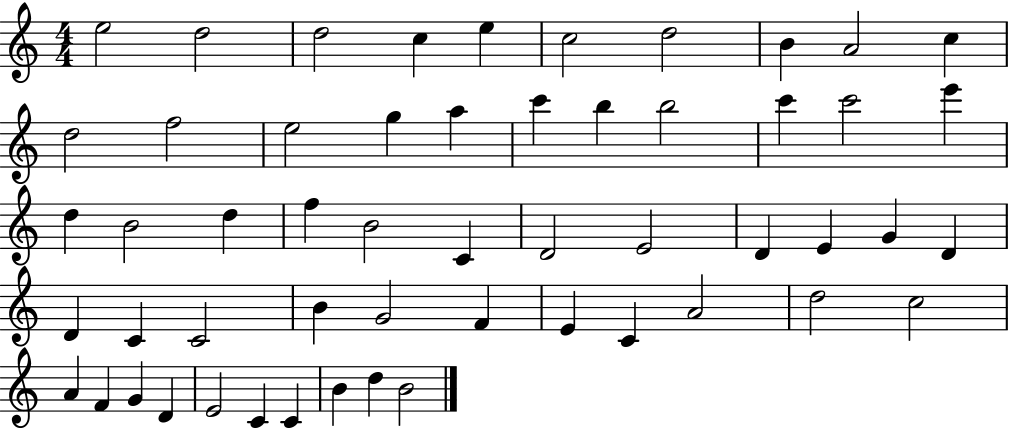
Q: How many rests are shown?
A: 0